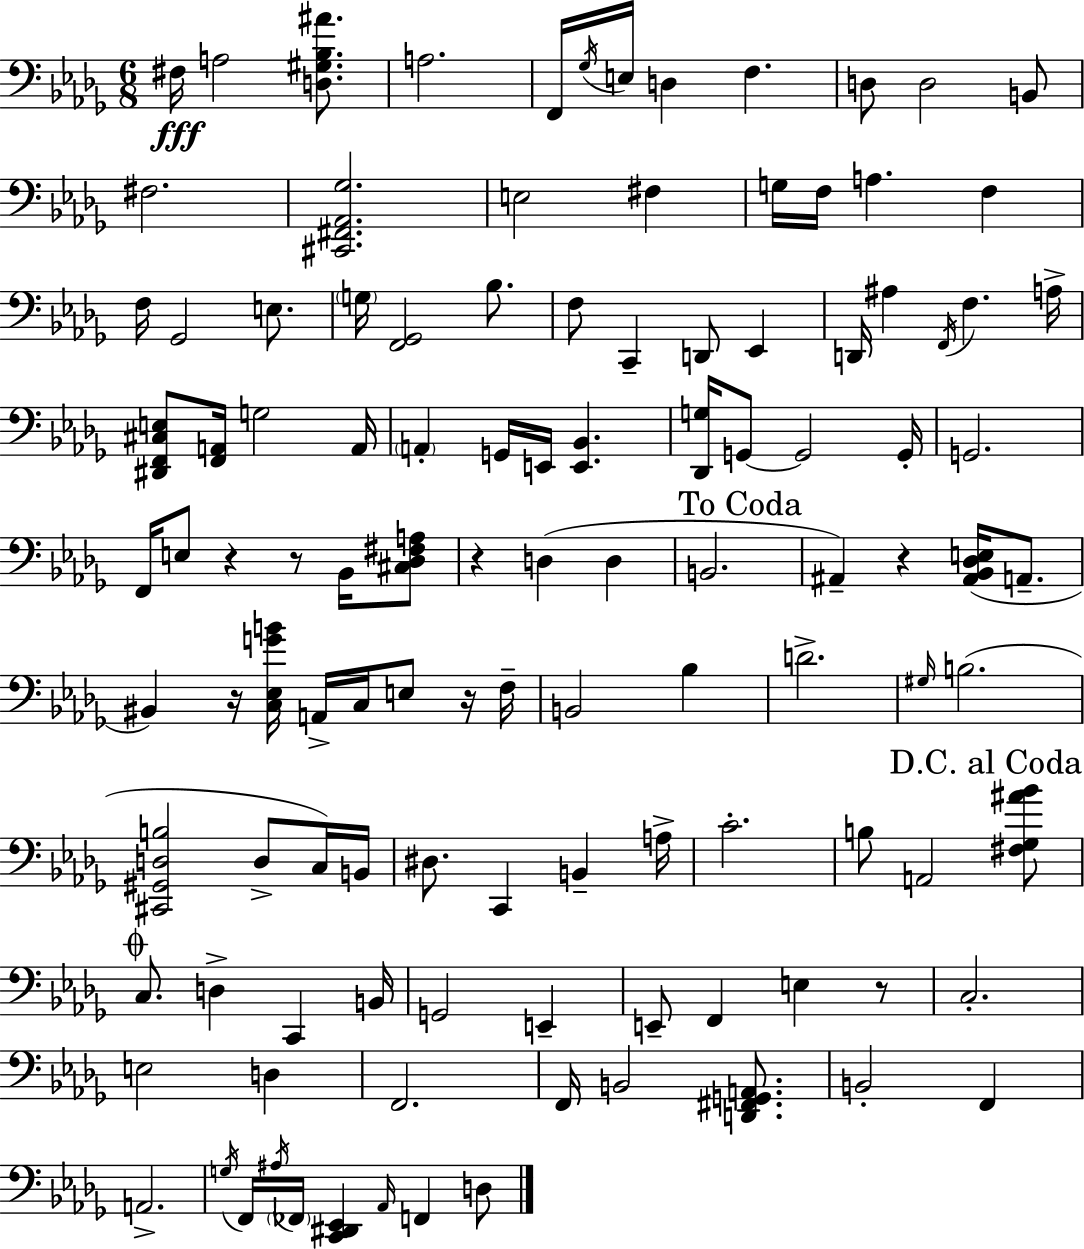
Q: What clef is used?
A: bass